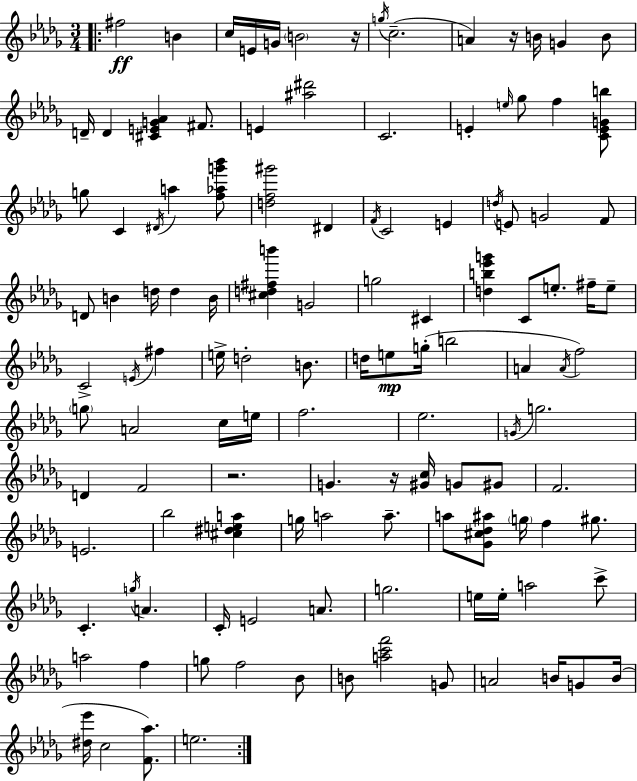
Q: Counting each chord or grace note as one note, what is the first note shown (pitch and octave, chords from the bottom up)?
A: F#5